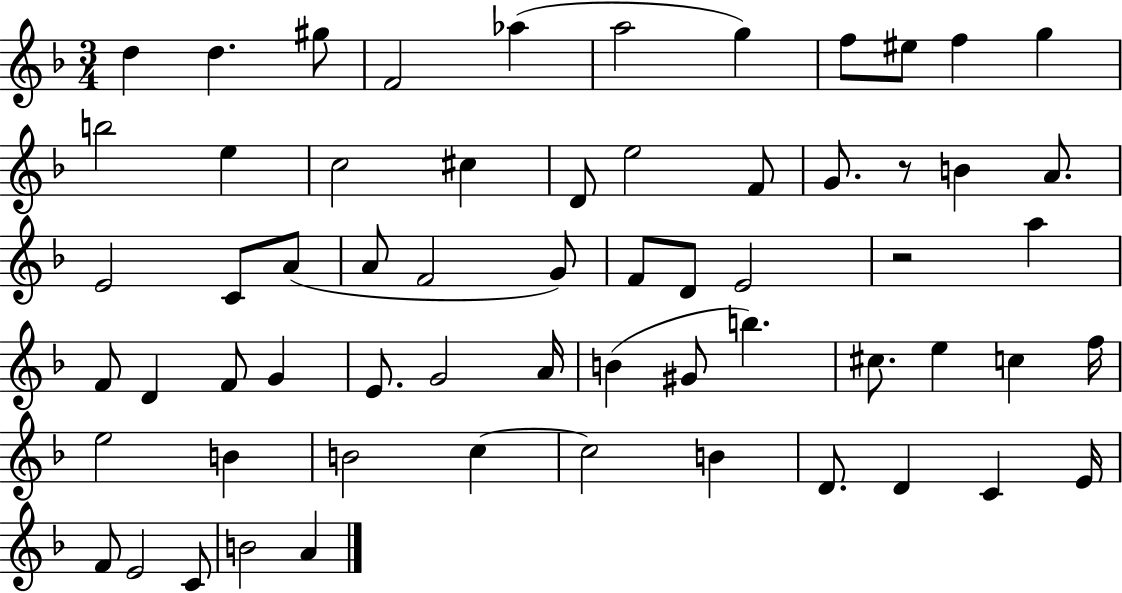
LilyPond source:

{
  \clef treble
  \numericTimeSignature
  \time 3/4
  \key f \major
  d''4 d''4. gis''8 | f'2 aes''4( | a''2 g''4) | f''8 eis''8 f''4 g''4 | \break b''2 e''4 | c''2 cis''4 | d'8 e''2 f'8 | g'8. r8 b'4 a'8. | \break e'2 c'8 a'8( | a'8 f'2 g'8) | f'8 d'8 e'2 | r2 a''4 | \break f'8 d'4 f'8 g'4 | e'8. g'2 a'16 | b'4( gis'8 b''4.) | cis''8. e''4 c''4 f''16 | \break e''2 b'4 | b'2 c''4~ | c''2 b'4 | d'8. d'4 c'4 e'16 | \break f'8 e'2 c'8 | b'2 a'4 | \bar "|."
}